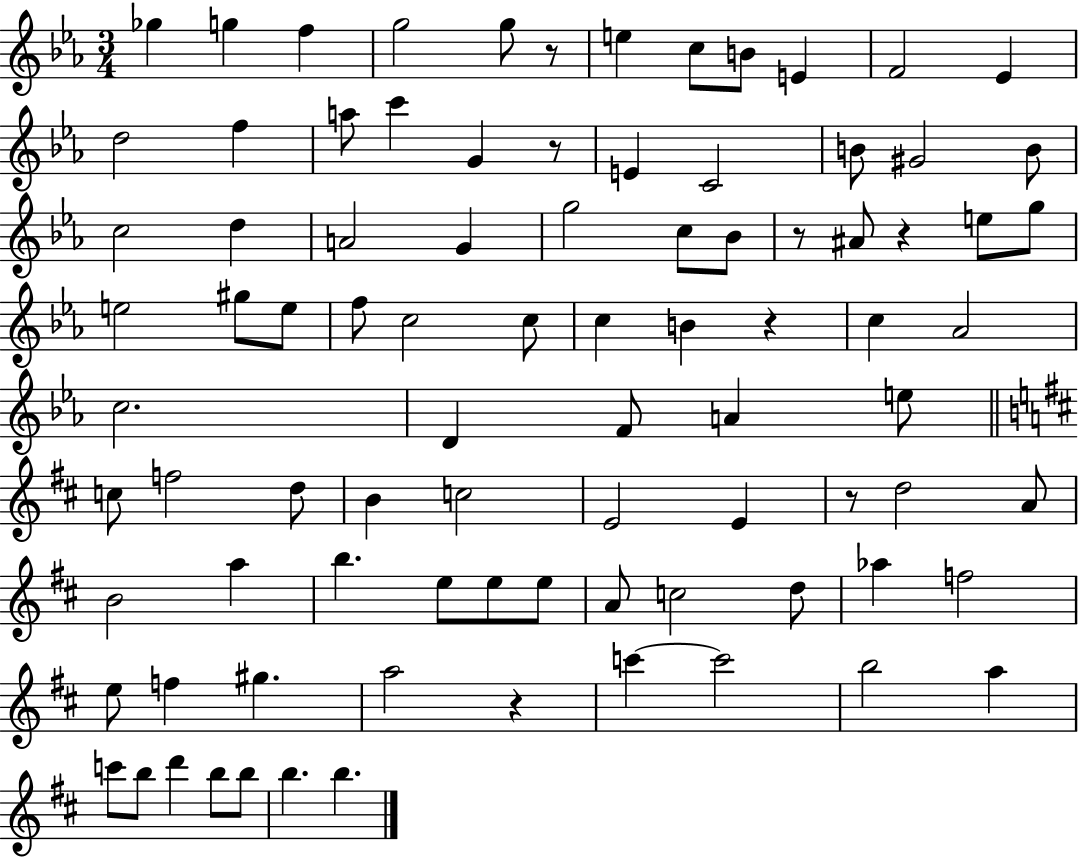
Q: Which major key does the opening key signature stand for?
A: Eb major